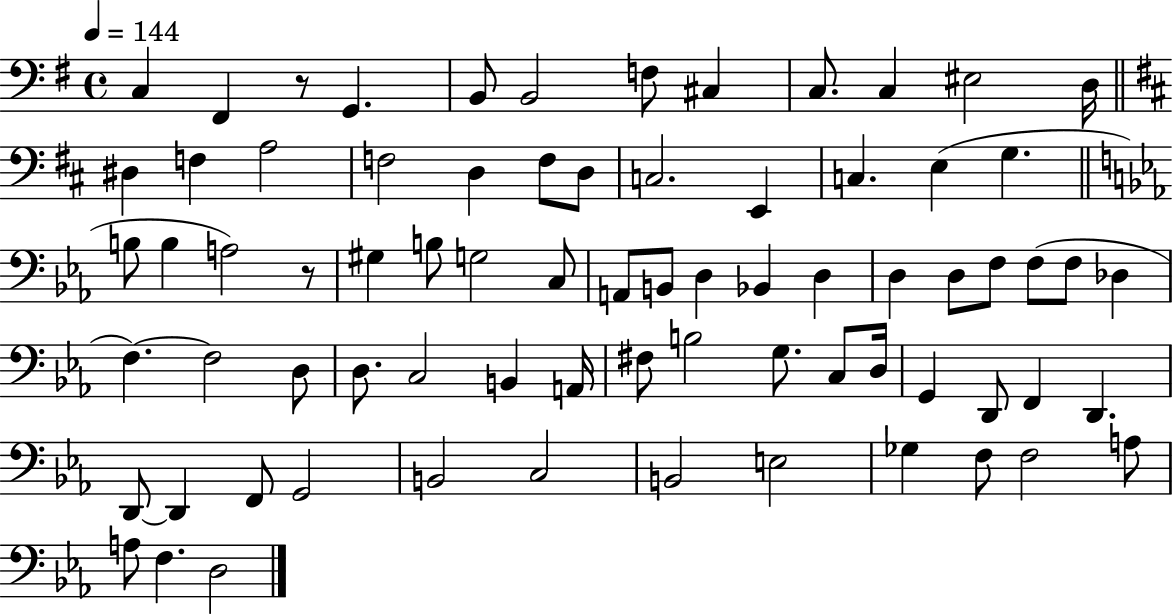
C3/q F#2/q R/e G2/q. B2/e B2/h F3/e C#3/q C3/e. C3/q E#3/h D3/s D#3/q F3/q A3/h F3/h D3/q F3/e D3/e C3/h. E2/q C3/q. E3/q G3/q. B3/e B3/q A3/h R/e G#3/q B3/e G3/h C3/e A2/e B2/e D3/q Bb2/q D3/q D3/q D3/e F3/e F3/e F3/e Db3/q F3/q. F3/h D3/e D3/e. C3/h B2/q A2/s F#3/e B3/h G3/e. C3/e D3/s G2/q D2/e F2/q D2/q. D2/e D2/q F2/e G2/h B2/h C3/h B2/h E3/h Gb3/q F3/e F3/h A3/e A3/e F3/q. D3/h